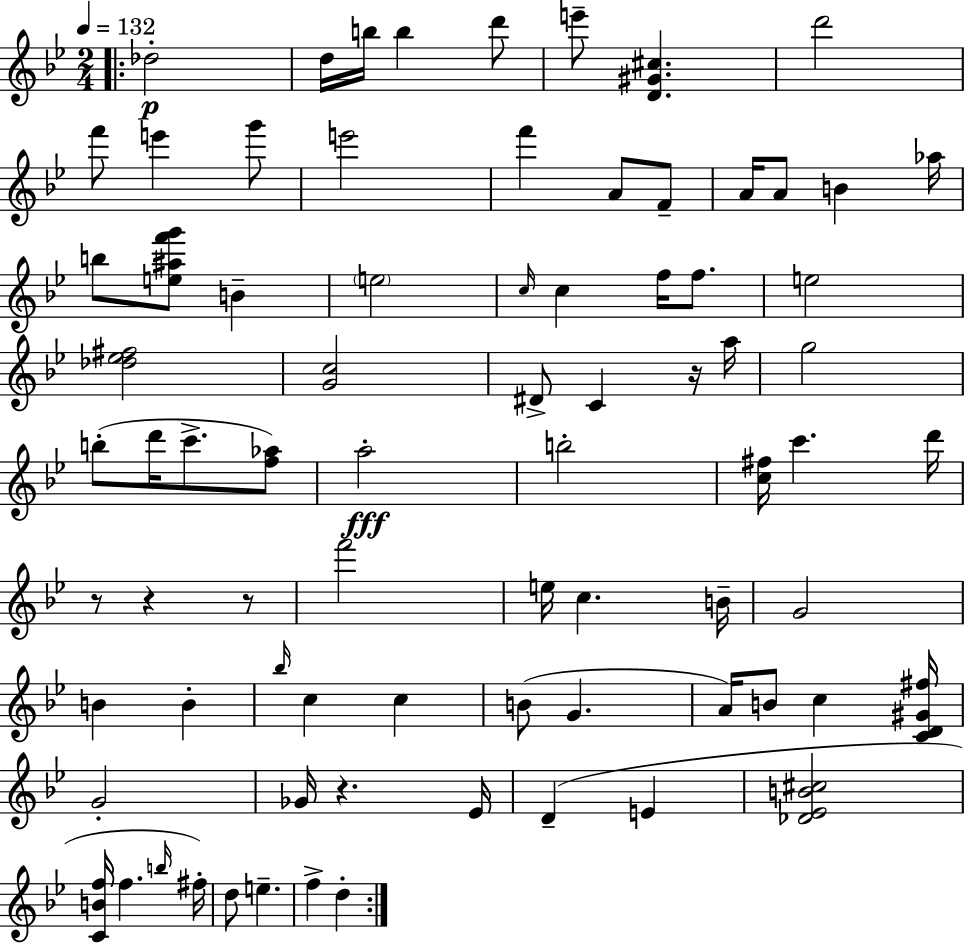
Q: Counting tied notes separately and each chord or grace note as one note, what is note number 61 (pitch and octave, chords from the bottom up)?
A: Gb4